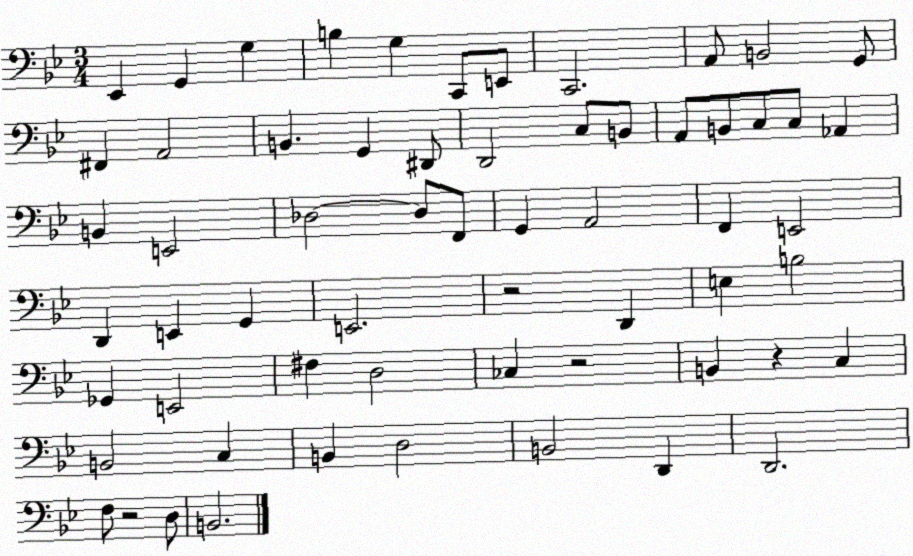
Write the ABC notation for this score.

X:1
T:
M:3/4
L:1/8
K:Bb clef=bass
E,,2 G,,2 G,2 | =B,2 G,2 C,, =E,, | C,,6 | A,, =B,,4 G,, |
^F,,2 A,,4 | =B,,3 G,,2 ^D,, | D,,4 C, =B,, | A,, =B,, C, C, _A,,2 |
=B,,2 =E,,4 | _D,4- _D, F,, | G,,2 A,,4 | F,,2 =E,,4 |
D,,2 =E,,2 G,,2 | =E,,6 | z4 D,,2 | =E,2 =B,4 |
_G,,2 =E,,4 | ^F,2 D,4 | _C,2 z4 | =B,,2 z2 C,2 |
=B,,4 C,2 | =B,,2 D,4 | =B,,4 D,,2 | D,,6 |
F, z4 D, | =B,,6 |]